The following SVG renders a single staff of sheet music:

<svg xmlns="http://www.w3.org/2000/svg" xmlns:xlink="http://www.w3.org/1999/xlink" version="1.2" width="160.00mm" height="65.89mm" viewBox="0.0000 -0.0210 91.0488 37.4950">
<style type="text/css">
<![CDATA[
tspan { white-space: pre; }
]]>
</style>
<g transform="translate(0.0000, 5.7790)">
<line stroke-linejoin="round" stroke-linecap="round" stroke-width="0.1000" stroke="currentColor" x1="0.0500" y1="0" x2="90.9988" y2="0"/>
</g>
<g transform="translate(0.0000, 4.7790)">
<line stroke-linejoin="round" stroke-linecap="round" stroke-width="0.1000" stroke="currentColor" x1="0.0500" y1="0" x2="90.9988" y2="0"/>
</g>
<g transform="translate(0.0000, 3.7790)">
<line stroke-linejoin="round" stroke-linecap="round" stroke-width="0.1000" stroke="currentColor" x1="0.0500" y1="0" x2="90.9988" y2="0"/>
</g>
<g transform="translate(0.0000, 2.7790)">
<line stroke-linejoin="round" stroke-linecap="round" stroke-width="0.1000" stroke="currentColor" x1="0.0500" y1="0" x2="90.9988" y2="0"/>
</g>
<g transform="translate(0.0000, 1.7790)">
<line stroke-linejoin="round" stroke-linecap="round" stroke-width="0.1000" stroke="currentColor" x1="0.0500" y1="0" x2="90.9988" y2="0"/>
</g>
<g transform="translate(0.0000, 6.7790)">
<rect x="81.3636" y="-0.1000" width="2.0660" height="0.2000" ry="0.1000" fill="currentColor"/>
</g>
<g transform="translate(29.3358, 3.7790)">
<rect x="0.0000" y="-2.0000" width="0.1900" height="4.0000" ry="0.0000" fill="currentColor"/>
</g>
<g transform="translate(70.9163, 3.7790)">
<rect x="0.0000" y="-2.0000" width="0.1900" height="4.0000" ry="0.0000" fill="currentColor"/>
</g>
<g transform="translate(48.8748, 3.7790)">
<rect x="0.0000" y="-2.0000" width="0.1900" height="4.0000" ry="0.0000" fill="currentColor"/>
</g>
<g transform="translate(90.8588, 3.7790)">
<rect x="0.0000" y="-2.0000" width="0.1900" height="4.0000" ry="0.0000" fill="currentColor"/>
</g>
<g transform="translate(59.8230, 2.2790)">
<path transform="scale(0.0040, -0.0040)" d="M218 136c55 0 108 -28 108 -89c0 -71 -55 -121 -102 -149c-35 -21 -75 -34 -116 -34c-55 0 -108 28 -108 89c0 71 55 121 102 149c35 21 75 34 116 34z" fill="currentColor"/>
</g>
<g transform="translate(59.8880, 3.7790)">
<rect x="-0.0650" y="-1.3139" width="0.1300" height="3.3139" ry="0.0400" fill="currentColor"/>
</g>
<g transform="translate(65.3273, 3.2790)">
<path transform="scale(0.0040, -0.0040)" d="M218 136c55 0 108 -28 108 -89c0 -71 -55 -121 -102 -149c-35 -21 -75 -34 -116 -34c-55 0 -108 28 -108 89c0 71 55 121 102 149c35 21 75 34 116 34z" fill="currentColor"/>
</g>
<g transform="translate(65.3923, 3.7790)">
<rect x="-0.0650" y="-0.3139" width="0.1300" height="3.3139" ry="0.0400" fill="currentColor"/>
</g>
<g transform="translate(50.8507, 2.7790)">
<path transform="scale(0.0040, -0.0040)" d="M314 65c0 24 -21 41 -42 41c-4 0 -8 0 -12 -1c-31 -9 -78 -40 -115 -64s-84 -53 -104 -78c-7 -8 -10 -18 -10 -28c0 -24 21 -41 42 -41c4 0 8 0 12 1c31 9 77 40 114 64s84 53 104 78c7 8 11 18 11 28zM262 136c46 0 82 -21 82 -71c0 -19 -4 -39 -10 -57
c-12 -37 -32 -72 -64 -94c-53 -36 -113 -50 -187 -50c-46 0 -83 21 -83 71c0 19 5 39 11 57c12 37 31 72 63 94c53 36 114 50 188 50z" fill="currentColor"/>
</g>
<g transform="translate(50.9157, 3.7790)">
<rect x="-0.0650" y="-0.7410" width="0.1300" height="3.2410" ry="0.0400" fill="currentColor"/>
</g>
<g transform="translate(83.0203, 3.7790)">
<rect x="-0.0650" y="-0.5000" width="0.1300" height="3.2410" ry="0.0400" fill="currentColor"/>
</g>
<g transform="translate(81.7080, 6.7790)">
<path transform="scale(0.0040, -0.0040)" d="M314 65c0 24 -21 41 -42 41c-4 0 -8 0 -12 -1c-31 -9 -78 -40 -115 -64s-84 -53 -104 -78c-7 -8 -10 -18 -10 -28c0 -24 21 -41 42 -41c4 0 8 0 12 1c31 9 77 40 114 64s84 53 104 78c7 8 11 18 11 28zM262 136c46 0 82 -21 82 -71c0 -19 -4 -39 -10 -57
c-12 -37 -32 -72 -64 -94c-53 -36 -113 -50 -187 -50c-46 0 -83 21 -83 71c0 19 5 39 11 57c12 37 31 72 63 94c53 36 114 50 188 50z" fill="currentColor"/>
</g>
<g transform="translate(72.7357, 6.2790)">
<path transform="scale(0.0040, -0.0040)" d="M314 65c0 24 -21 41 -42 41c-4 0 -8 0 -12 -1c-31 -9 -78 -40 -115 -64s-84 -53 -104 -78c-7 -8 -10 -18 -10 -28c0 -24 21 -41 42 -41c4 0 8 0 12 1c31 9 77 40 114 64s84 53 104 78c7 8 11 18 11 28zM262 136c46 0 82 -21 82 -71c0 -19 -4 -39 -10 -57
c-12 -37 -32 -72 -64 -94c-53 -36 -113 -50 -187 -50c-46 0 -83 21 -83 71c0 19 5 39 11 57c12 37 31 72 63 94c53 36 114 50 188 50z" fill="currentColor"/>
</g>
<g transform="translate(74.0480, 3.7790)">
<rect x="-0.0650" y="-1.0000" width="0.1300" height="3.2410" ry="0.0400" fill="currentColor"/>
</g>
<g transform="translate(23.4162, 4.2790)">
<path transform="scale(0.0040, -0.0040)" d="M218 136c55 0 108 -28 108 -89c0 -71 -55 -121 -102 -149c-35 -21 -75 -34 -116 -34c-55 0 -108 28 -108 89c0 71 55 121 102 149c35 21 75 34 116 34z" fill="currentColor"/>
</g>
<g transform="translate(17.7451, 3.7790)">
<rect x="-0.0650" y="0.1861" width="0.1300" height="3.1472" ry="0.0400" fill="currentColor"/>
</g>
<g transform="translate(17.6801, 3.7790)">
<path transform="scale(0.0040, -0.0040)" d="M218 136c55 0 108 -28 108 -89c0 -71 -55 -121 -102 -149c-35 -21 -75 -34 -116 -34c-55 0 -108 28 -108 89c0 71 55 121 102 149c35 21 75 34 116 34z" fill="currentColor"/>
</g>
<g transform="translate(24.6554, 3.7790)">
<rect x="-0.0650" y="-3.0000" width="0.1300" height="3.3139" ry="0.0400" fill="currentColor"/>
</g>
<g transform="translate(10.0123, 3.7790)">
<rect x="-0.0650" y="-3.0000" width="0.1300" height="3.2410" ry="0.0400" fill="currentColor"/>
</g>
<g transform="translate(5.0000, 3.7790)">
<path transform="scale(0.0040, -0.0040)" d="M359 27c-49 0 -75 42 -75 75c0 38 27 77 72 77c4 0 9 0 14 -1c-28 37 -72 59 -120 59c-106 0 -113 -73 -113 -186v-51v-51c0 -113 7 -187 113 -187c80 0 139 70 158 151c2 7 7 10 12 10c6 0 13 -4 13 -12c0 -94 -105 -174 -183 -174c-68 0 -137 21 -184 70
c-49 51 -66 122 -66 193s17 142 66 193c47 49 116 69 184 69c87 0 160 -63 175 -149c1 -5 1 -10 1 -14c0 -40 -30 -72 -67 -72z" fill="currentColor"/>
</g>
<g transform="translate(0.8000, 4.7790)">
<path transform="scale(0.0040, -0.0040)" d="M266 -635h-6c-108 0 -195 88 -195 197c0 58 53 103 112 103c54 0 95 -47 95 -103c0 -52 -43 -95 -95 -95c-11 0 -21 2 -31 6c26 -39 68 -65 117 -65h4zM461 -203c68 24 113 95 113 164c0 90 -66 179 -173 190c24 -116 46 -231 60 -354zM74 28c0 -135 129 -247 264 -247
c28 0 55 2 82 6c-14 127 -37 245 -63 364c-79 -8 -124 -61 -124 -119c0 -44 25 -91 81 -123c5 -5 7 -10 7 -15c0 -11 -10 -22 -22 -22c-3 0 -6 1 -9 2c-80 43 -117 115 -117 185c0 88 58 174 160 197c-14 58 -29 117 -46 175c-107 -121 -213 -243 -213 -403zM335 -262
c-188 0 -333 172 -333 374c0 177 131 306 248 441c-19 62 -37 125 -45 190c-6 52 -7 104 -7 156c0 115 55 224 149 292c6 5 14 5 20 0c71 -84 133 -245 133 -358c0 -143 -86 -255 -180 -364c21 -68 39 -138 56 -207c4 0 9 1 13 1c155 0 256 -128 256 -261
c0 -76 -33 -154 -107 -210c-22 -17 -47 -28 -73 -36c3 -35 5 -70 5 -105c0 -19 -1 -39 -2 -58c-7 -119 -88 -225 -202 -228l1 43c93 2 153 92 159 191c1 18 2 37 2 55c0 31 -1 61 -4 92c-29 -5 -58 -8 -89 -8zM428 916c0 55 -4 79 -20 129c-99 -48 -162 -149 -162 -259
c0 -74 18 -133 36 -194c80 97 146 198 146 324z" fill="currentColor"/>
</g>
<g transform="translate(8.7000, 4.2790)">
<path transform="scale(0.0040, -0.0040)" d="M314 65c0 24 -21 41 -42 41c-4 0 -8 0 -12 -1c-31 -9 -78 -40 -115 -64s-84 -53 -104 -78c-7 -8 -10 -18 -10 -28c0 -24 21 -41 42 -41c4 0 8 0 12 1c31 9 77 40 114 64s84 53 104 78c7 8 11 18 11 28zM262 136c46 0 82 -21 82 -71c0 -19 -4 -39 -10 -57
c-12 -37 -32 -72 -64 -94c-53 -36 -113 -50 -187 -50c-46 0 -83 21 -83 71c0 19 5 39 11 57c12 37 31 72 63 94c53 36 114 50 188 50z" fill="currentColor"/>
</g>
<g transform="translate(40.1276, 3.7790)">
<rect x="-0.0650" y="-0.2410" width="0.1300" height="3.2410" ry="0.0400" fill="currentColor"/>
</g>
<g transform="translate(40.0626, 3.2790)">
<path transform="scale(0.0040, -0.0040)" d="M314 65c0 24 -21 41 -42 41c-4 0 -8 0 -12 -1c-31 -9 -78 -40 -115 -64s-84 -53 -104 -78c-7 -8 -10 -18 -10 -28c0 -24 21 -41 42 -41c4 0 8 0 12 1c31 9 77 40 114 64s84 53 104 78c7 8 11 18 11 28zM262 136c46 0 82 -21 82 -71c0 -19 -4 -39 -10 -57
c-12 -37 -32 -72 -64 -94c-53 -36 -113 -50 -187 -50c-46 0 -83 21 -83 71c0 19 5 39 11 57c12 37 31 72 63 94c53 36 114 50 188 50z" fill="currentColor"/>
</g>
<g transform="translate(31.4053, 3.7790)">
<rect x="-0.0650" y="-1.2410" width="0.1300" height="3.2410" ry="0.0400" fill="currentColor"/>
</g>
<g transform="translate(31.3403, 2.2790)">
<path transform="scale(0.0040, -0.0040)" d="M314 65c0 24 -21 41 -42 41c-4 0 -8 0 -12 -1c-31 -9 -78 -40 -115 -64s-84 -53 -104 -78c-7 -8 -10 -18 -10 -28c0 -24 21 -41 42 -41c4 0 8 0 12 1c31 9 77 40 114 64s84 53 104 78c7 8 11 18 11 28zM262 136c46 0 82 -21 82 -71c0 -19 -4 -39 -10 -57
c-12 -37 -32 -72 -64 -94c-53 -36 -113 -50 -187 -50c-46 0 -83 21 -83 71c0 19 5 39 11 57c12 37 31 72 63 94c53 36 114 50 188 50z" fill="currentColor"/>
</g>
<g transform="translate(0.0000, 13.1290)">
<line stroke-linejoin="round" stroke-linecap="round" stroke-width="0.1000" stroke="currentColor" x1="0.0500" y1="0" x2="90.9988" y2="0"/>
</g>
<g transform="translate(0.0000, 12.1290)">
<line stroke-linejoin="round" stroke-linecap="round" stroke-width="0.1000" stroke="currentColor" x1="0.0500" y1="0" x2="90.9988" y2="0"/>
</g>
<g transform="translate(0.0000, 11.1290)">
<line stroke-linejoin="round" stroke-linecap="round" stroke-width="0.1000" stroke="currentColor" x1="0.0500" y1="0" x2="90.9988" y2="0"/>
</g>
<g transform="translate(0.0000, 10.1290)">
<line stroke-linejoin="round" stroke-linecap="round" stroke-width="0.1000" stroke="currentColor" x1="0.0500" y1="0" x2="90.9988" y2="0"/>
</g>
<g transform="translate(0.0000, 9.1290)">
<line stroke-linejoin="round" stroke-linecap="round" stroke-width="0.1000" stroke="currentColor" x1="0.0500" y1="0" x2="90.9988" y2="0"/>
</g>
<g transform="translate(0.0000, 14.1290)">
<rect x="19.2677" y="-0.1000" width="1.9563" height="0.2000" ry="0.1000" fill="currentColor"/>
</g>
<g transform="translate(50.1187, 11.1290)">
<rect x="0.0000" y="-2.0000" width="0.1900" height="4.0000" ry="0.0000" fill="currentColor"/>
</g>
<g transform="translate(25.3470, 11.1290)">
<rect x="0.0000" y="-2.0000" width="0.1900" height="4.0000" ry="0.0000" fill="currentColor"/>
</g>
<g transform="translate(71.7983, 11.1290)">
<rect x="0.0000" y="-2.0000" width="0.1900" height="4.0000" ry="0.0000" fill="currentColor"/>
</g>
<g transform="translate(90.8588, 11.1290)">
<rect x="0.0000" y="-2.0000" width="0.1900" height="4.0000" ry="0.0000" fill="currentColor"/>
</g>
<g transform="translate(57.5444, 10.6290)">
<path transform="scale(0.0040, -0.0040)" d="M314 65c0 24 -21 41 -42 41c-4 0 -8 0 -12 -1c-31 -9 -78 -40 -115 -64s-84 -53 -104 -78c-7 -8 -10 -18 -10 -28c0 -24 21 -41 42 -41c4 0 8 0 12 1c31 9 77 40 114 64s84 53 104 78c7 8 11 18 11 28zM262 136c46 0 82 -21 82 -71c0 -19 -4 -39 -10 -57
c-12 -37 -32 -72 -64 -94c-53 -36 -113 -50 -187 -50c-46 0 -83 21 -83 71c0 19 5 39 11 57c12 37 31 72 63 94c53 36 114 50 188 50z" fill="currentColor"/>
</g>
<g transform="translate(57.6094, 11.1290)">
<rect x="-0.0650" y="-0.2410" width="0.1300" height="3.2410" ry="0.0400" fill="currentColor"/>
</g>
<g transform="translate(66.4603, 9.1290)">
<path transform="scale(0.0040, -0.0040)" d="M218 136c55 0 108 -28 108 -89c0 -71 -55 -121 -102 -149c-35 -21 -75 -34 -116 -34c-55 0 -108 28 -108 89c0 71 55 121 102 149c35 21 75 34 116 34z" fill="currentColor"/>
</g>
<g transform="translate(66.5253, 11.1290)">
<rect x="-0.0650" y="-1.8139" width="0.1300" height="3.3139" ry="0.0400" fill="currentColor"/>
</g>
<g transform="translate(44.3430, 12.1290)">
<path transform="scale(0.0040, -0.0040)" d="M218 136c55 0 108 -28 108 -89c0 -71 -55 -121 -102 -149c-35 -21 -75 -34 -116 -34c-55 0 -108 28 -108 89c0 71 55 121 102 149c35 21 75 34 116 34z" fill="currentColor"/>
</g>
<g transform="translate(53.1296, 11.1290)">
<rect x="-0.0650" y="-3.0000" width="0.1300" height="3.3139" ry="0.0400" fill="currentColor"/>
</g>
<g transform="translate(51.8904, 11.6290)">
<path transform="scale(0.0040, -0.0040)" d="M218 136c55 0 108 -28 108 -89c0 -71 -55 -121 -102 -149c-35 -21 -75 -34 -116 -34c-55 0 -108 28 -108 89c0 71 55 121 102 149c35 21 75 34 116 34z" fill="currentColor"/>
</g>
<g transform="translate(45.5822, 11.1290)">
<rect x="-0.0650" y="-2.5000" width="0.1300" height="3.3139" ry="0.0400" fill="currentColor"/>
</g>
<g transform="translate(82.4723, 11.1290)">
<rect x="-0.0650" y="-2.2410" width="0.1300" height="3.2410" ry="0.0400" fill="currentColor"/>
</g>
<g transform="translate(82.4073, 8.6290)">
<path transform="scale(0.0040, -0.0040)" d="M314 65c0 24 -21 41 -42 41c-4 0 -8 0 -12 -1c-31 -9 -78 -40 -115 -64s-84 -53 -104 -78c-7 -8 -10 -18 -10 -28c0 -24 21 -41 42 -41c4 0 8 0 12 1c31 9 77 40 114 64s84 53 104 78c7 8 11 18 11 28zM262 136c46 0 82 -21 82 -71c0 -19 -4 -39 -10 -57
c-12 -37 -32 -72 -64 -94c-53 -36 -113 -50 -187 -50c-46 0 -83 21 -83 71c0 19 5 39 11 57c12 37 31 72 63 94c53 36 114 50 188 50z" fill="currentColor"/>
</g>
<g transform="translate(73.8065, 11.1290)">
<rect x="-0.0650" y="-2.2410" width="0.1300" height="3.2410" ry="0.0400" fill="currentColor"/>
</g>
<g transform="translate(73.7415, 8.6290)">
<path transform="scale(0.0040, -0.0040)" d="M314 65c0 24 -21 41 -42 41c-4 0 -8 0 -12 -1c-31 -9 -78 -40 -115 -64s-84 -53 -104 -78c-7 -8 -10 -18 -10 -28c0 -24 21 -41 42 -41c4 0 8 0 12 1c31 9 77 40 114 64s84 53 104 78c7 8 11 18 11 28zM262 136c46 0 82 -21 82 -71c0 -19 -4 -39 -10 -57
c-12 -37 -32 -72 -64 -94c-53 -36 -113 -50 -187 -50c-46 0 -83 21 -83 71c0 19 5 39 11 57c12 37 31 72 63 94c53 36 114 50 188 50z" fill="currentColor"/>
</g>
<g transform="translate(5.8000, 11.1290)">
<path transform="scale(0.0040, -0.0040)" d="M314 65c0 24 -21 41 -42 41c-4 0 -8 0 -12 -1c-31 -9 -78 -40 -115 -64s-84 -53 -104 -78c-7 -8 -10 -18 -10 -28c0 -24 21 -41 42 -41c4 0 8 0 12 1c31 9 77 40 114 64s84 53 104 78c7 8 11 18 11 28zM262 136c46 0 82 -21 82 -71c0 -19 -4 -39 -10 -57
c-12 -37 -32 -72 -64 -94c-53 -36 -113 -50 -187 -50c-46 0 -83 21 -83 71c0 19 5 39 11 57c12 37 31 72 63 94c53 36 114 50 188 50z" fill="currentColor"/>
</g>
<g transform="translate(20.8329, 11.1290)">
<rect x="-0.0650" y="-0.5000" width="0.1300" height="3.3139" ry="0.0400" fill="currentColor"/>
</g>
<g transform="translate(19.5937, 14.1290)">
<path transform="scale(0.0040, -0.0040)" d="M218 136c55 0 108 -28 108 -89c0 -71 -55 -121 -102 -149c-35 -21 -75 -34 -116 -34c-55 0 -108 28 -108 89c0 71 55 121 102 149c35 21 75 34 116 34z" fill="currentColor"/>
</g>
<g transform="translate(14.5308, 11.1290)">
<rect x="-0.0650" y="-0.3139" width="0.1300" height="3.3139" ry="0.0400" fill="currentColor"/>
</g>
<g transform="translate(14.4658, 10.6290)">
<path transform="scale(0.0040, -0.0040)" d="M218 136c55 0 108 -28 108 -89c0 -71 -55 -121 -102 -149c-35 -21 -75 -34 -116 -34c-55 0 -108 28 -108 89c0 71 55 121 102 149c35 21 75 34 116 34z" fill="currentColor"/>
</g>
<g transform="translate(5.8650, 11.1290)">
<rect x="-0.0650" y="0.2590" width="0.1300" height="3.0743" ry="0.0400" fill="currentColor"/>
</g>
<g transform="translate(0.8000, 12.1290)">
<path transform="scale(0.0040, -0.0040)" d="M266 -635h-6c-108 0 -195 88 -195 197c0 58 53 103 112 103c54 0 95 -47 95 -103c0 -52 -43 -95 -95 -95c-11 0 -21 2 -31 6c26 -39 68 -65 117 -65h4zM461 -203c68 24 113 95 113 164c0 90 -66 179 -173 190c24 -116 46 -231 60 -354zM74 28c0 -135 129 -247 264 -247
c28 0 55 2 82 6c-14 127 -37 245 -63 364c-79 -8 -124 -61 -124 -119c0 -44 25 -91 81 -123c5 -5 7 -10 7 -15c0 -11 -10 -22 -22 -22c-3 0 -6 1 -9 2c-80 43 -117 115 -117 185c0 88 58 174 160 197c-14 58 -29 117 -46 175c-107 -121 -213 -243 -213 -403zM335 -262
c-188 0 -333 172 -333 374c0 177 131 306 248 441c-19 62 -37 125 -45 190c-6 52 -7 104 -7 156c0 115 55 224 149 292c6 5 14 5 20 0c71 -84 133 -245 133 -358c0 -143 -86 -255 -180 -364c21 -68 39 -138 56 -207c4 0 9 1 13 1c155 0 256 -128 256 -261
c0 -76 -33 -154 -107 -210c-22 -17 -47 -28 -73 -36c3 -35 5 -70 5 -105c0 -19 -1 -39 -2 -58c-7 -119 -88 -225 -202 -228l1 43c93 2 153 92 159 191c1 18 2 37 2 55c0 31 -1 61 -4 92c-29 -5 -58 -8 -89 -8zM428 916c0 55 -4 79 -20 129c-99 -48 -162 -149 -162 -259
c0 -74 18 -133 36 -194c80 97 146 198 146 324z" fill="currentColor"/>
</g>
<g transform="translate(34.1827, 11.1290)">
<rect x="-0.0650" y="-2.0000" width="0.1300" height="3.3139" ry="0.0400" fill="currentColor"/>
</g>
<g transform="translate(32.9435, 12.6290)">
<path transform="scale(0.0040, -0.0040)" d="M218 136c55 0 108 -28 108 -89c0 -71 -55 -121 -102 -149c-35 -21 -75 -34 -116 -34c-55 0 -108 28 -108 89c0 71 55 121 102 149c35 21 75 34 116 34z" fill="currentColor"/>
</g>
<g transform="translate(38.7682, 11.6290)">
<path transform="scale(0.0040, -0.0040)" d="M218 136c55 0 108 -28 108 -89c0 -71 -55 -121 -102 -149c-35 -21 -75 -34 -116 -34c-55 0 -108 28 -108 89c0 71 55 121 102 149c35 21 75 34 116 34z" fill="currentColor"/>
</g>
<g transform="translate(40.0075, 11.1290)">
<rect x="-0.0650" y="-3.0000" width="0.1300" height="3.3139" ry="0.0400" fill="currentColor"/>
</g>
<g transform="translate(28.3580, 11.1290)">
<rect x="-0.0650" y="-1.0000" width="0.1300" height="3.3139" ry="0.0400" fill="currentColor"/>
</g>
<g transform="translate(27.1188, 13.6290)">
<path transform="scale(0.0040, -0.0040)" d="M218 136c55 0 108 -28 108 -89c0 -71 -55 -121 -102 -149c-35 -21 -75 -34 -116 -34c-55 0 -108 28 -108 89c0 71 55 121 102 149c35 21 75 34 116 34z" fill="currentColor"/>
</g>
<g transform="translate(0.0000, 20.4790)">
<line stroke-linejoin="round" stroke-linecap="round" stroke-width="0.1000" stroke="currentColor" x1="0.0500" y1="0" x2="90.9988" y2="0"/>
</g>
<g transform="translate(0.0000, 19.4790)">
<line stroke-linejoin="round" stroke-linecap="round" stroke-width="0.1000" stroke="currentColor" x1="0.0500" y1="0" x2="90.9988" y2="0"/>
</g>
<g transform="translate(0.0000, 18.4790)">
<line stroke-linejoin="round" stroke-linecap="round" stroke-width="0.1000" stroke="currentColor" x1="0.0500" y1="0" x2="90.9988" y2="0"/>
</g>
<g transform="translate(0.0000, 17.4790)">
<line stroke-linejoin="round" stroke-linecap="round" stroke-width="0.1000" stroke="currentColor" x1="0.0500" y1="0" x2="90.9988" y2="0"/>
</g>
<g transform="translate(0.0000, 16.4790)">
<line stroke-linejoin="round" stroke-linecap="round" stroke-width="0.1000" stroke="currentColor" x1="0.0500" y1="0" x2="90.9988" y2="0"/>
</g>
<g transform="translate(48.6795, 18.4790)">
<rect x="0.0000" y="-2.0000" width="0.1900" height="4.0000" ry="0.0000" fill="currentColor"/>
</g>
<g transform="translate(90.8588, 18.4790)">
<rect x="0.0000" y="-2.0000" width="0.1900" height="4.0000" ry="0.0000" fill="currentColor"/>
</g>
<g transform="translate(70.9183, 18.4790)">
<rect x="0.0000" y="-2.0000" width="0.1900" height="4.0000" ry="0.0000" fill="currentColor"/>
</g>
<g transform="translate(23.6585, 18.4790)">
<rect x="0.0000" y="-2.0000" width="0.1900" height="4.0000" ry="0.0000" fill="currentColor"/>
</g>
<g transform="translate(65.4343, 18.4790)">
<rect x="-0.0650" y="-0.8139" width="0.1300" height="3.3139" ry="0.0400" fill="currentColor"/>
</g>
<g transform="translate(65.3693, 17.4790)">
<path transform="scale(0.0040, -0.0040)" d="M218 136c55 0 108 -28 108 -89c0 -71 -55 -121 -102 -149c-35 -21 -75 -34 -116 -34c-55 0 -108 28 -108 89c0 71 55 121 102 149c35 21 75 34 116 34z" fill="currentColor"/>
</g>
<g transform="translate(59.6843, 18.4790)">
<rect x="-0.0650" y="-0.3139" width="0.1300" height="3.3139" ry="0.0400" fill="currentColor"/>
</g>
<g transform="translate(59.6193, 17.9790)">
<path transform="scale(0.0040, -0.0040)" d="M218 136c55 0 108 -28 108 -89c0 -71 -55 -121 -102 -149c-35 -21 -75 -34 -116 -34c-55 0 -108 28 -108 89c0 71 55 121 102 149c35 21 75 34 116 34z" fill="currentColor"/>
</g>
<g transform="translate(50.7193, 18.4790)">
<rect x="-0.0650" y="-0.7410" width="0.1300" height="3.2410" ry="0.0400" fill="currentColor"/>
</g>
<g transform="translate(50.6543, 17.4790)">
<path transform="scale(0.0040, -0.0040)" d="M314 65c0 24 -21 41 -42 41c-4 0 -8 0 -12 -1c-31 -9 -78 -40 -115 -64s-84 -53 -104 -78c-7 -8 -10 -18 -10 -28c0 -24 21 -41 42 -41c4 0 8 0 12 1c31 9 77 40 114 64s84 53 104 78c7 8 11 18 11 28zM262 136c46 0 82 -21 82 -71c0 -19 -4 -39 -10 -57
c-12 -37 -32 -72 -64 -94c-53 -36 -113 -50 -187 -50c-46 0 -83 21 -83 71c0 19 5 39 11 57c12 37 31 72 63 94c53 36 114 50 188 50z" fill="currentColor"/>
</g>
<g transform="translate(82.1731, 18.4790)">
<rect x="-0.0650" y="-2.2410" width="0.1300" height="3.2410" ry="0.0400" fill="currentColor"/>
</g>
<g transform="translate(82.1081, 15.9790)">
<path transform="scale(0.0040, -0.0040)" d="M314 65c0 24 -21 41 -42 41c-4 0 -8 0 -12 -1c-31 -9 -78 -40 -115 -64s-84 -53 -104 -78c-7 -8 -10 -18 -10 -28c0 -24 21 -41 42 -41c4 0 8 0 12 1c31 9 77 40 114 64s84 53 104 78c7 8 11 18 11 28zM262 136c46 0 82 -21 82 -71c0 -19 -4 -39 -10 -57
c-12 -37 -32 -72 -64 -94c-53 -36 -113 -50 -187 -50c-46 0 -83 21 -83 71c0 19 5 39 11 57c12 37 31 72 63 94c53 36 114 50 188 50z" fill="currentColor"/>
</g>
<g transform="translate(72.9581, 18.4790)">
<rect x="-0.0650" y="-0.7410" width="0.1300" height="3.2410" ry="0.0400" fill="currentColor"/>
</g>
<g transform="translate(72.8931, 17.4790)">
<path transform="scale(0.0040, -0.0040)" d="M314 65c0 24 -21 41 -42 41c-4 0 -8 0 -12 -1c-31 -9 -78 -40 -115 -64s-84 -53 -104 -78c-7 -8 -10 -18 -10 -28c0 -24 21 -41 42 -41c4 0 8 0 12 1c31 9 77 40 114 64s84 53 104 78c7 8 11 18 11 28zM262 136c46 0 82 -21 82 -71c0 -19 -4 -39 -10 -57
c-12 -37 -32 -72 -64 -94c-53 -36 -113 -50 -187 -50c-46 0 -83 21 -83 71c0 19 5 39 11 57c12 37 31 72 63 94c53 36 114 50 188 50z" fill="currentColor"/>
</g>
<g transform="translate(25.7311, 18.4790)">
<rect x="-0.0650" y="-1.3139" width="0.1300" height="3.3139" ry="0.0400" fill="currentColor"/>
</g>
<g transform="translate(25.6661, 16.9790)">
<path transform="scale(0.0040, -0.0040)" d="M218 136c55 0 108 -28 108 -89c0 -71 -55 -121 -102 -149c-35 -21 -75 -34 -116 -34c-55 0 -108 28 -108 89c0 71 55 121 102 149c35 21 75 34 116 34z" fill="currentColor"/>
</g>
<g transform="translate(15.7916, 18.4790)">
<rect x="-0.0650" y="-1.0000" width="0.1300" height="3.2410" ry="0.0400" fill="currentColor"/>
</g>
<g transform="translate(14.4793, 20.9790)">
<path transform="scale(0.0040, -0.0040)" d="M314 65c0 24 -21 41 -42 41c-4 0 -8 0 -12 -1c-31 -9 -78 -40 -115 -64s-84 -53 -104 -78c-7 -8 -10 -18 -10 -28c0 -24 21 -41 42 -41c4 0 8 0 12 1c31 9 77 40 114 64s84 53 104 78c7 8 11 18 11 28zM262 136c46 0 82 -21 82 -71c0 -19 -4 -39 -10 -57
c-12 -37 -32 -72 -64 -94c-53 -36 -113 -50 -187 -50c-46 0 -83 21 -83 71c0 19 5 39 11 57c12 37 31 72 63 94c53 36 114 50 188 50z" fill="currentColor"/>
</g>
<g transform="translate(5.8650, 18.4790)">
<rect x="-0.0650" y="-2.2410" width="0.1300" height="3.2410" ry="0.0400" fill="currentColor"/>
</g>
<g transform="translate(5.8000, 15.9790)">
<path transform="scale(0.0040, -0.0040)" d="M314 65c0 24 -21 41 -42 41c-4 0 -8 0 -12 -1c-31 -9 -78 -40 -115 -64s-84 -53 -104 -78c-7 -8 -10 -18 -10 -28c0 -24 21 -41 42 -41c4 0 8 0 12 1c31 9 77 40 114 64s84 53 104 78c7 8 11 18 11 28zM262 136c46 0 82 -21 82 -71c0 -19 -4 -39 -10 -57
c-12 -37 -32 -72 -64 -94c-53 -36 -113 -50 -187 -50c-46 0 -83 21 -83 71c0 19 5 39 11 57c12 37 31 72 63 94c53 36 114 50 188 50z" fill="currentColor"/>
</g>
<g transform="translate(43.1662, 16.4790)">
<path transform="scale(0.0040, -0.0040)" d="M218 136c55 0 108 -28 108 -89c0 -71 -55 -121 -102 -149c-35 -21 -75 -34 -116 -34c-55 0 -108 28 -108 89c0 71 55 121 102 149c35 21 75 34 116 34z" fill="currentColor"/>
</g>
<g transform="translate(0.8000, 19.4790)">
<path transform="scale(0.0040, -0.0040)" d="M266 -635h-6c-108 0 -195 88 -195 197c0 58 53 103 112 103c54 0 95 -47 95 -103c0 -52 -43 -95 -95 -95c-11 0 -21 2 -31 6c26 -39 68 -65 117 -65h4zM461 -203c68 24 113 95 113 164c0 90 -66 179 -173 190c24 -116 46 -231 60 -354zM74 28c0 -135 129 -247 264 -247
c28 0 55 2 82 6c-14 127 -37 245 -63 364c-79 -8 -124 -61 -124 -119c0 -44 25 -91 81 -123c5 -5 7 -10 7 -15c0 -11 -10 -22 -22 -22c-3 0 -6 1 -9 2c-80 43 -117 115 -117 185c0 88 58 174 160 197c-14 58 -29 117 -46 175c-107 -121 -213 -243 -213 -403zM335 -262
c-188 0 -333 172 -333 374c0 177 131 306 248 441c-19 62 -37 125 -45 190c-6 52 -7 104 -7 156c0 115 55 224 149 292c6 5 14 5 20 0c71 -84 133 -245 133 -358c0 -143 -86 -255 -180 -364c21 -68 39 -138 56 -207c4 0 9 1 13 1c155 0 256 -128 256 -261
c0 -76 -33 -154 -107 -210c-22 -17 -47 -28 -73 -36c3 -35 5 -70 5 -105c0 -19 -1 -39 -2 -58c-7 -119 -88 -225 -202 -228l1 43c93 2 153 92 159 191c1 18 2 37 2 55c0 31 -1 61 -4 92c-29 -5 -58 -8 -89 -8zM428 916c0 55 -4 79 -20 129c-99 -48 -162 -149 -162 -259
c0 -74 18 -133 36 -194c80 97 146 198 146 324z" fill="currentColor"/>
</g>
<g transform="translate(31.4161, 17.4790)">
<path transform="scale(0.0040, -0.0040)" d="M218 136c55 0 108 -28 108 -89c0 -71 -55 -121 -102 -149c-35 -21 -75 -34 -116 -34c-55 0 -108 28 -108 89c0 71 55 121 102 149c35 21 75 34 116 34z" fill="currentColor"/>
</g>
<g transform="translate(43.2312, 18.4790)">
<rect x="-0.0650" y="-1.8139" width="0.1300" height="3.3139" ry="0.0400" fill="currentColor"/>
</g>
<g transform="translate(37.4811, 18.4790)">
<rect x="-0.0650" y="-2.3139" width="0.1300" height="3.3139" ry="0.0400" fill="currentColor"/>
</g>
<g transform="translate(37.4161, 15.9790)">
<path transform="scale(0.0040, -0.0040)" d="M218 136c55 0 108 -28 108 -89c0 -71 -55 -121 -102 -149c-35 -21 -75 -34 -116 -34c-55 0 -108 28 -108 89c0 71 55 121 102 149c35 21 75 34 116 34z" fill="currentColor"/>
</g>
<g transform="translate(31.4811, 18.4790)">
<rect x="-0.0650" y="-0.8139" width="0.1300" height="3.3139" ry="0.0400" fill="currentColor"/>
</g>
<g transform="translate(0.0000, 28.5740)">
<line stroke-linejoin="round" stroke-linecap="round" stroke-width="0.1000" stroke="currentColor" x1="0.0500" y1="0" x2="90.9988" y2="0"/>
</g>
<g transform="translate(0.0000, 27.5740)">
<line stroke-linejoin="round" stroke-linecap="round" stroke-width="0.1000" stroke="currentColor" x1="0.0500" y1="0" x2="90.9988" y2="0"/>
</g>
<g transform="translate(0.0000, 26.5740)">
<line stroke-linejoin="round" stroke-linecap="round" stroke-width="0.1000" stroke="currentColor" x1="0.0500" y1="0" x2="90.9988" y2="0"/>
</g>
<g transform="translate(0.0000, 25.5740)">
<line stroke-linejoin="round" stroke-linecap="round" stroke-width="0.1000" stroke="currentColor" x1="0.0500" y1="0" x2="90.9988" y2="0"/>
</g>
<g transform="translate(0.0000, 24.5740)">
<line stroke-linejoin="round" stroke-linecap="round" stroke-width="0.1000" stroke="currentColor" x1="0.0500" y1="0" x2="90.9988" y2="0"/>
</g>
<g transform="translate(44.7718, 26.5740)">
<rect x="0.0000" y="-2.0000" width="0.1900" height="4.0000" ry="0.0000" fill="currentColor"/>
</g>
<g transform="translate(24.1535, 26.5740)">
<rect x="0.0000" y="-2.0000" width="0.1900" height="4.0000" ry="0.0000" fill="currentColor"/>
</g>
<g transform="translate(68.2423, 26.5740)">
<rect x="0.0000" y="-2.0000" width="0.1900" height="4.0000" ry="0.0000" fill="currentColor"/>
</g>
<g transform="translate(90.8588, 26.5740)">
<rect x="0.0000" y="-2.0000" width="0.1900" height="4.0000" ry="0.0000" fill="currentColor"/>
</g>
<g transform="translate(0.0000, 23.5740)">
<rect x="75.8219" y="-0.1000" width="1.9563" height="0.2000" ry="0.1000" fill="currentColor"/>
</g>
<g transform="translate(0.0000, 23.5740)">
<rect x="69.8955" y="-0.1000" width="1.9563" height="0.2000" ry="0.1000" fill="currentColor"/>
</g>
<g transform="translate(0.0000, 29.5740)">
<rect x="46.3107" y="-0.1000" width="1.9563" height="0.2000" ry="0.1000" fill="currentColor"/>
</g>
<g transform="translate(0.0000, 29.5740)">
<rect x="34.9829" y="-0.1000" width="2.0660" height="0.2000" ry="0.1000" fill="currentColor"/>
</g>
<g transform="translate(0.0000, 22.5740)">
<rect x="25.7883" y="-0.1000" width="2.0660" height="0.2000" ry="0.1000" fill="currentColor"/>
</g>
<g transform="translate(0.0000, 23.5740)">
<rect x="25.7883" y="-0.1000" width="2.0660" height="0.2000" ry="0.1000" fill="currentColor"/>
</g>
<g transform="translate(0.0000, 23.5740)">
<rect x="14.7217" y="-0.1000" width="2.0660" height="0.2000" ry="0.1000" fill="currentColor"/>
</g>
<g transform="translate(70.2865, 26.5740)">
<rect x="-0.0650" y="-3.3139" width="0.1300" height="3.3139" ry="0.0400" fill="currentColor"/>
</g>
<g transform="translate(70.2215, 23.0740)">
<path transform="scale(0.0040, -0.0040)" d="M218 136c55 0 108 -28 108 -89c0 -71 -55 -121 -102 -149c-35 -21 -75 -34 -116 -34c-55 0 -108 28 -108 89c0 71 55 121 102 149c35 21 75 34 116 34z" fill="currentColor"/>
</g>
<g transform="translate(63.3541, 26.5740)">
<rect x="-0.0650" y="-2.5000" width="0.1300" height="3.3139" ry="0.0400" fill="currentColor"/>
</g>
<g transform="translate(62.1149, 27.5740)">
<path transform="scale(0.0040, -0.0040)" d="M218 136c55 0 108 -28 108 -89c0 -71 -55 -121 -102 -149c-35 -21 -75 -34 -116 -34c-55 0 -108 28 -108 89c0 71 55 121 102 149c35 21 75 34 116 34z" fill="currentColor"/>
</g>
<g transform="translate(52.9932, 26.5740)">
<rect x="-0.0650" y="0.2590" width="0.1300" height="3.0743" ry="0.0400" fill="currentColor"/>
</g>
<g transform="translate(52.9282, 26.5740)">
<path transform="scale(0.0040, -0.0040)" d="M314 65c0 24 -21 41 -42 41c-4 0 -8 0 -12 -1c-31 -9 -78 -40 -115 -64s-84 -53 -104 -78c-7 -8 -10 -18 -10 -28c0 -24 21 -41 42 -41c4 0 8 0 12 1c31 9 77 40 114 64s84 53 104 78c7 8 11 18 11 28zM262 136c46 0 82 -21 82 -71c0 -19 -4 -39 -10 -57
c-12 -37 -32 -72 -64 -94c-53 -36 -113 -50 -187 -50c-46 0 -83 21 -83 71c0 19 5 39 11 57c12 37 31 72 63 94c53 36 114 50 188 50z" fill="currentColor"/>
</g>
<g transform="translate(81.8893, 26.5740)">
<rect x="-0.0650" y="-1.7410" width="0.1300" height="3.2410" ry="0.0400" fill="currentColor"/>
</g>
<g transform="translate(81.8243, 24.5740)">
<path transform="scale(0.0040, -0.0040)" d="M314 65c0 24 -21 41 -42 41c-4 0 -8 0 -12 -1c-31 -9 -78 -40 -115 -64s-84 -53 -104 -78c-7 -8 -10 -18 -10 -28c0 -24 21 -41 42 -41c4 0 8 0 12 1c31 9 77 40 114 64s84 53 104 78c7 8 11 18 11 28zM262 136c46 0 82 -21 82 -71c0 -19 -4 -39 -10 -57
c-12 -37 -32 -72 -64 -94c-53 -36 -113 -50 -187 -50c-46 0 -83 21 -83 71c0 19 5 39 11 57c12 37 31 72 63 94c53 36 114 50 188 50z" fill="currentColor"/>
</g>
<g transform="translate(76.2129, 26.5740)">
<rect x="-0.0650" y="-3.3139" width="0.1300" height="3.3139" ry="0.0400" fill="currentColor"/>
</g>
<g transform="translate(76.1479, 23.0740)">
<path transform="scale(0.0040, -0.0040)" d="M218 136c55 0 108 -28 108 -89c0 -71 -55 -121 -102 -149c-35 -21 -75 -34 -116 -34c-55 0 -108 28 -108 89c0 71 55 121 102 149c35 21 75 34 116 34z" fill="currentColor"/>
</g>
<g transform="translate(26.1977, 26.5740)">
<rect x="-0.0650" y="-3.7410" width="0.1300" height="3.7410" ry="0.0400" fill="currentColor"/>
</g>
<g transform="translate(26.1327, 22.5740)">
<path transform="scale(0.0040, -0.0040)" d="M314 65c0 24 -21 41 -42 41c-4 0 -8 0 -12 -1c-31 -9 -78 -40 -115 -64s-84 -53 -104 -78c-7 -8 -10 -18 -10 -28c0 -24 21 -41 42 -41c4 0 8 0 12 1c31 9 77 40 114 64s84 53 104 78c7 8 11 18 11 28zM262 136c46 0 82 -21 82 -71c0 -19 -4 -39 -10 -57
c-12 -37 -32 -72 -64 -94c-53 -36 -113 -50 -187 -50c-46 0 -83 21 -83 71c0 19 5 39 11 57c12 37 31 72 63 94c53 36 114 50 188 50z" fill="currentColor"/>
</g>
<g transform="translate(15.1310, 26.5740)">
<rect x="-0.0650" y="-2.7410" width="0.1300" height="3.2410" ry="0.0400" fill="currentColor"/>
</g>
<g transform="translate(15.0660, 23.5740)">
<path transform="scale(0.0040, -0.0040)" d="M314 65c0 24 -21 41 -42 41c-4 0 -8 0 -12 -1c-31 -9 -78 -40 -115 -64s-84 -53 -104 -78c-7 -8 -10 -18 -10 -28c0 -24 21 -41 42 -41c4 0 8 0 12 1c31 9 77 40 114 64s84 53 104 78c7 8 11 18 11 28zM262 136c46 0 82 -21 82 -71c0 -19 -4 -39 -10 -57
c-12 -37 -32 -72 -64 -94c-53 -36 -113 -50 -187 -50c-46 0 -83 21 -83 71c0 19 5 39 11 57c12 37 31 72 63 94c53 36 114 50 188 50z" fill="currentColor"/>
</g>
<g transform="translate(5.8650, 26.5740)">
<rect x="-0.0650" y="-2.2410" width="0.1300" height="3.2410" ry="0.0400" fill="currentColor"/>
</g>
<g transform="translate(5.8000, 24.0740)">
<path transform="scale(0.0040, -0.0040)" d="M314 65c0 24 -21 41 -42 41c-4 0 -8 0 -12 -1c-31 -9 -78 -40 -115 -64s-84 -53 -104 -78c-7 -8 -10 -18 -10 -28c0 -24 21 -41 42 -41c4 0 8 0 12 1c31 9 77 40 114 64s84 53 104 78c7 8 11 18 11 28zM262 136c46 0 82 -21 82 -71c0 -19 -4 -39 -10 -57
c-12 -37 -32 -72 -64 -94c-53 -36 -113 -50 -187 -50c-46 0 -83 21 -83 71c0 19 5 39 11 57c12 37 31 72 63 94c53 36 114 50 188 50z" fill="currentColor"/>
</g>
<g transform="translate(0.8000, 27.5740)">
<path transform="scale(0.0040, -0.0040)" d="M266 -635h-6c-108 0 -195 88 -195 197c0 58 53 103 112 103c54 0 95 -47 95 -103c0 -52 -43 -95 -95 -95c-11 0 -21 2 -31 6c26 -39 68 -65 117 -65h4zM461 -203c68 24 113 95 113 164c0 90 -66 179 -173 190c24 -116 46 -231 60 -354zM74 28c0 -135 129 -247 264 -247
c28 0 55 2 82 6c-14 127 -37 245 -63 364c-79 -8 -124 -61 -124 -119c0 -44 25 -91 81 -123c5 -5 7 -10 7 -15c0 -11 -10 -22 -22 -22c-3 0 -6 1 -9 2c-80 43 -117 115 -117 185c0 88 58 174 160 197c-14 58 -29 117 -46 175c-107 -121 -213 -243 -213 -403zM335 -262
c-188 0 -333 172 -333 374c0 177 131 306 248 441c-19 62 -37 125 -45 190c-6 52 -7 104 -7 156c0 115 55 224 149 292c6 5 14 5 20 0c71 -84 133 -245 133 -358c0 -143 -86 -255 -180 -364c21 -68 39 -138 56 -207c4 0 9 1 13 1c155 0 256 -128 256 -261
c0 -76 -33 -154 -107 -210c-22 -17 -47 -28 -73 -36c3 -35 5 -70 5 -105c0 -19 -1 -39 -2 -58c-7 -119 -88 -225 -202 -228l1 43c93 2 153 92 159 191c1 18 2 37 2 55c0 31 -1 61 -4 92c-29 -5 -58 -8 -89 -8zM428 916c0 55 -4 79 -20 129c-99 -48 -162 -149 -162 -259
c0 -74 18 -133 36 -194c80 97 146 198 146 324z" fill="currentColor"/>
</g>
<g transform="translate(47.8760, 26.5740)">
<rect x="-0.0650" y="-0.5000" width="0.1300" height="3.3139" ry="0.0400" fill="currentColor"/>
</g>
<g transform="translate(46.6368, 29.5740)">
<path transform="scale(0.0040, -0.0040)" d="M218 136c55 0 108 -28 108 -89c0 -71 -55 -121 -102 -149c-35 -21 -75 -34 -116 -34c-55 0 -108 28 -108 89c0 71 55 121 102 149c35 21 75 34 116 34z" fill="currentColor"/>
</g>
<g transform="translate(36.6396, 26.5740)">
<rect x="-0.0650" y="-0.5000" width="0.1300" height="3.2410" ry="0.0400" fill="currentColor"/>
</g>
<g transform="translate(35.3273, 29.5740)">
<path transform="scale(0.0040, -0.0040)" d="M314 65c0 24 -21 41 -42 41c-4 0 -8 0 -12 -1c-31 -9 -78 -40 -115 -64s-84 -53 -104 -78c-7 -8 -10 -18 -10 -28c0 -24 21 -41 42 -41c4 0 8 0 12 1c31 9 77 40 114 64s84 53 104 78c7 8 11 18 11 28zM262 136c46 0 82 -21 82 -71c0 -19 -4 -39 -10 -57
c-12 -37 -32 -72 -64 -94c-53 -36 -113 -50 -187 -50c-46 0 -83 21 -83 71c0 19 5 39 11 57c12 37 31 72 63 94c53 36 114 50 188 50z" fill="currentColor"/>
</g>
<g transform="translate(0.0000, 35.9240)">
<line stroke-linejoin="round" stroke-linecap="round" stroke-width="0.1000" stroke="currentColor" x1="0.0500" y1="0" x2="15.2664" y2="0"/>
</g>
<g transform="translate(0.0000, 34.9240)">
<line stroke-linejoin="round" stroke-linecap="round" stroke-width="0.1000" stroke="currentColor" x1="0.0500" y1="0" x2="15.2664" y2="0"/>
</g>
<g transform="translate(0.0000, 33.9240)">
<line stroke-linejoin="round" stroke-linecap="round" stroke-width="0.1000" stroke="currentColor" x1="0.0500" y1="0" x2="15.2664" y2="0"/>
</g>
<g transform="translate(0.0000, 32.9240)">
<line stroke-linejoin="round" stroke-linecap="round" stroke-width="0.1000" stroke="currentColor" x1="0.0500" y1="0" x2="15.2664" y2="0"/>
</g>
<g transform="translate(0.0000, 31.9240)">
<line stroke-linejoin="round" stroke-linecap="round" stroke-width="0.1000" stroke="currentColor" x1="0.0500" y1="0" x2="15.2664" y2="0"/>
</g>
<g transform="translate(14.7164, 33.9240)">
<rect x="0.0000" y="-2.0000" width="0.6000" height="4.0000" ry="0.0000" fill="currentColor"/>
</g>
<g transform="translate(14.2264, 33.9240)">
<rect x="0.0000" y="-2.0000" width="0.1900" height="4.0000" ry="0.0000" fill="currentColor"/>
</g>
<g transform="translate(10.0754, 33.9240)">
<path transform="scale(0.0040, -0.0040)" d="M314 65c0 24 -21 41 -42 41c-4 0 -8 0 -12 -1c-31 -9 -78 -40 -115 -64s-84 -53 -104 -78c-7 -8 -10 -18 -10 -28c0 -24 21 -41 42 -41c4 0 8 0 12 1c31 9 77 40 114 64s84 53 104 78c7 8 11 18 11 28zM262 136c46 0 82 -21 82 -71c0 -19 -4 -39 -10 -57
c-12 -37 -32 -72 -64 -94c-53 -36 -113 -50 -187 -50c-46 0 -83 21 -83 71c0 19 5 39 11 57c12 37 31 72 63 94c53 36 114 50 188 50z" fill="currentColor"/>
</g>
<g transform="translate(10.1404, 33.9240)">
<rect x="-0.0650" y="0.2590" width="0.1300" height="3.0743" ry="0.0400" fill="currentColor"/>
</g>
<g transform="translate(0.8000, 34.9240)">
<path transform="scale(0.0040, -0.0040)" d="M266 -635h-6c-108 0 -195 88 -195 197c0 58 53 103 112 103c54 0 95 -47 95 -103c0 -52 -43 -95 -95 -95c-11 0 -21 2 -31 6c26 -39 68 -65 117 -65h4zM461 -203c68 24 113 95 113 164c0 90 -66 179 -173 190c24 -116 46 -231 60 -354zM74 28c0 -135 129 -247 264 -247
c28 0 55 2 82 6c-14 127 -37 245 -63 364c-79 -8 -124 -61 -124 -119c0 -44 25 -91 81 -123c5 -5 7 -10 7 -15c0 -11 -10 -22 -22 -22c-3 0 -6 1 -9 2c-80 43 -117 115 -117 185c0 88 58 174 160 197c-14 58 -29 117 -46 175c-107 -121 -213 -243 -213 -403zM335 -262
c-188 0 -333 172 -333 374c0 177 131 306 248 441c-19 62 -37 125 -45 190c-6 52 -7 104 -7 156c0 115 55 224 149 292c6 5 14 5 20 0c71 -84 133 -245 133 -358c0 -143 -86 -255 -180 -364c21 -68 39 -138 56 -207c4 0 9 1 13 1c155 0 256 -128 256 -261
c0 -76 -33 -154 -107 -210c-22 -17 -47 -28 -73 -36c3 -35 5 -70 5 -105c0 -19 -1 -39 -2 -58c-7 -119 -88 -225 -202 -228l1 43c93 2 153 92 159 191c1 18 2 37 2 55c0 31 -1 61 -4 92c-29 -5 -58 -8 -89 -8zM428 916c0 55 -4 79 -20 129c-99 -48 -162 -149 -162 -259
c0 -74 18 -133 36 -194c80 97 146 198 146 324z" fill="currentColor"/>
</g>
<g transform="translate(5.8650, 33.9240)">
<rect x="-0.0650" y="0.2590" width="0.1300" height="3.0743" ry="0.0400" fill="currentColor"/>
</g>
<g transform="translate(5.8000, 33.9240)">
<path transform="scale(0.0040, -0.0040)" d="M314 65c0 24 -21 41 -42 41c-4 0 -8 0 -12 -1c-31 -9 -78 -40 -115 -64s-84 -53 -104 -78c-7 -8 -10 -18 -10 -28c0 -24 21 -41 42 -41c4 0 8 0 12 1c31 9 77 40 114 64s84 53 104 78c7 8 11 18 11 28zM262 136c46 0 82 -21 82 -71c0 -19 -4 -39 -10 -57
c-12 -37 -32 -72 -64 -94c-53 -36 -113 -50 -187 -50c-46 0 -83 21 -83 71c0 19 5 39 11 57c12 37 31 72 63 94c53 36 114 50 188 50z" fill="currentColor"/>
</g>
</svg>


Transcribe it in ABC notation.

X:1
T:
M:C
L:1/8
K:C
A4 B2 A2 | e4 c4 | d4 e2 c2 | D4 C4 |
B4 c2 C2 | D2 F2 A2 G2 | A2 c4 f2 | g4 g4 |
g4 D4 | e2 d2 g2 f2 | d4 c2 d2 | d4 g4 |
g4 a4 | c'4 C4 | C2 B4 G2 | b2 b2 f4 |
B4 B4 |]